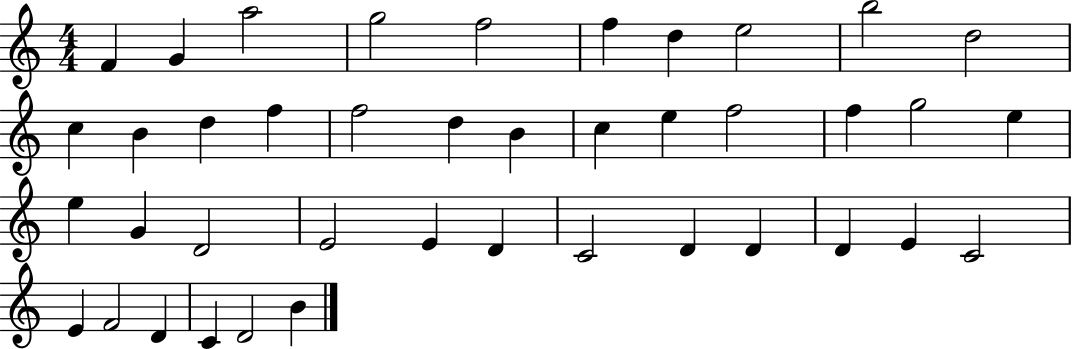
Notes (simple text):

F4/q G4/q A5/h G5/h F5/h F5/q D5/q E5/h B5/h D5/h C5/q B4/q D5/q F5/q F5/h D5/q B4/q C5/q E5/q F5/h F5/q G5/h E5/q E5/q G4/q D4/h E4/h E4/q D4/q C4/h D4/q D4/q D4/q E4/q C4/h E4/q F4/h D4/q C4/q D4/h B4/q